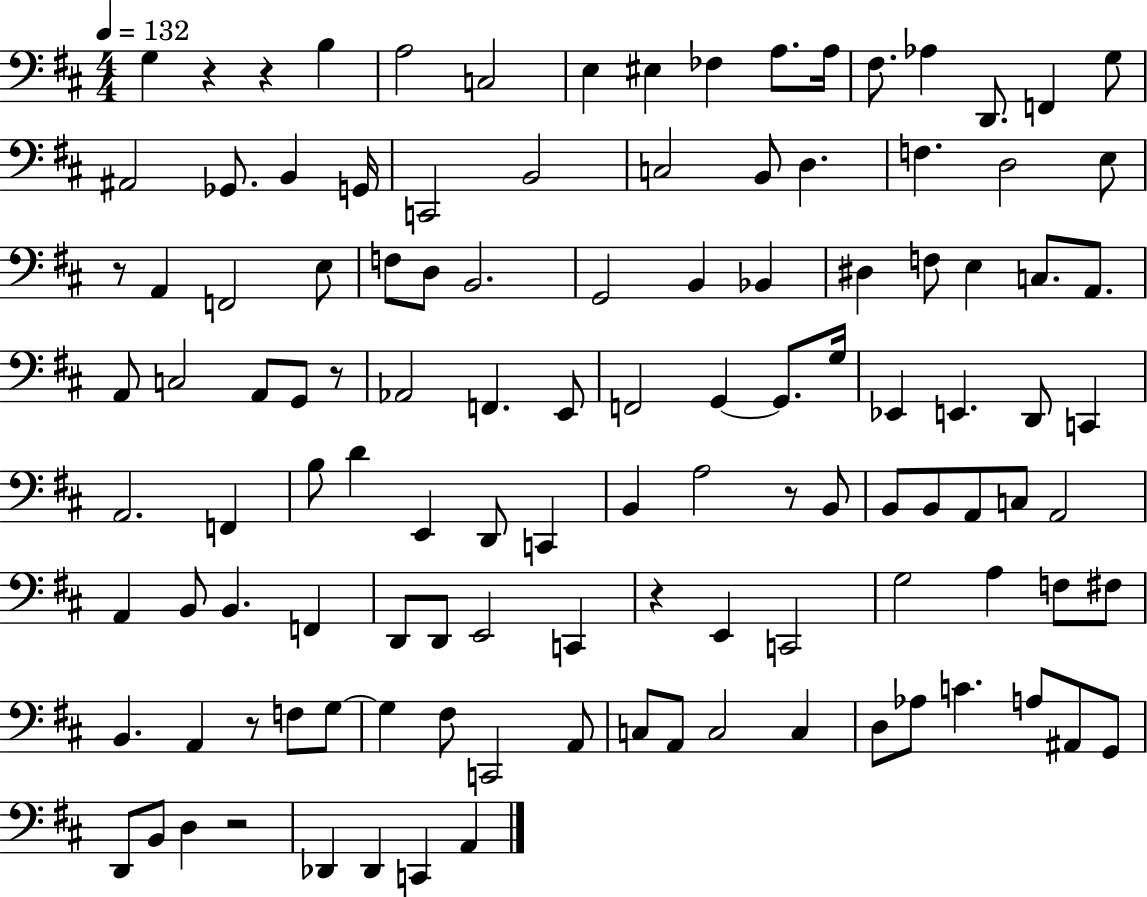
X:1
T:
M:4/4
L:1/8
Q:1/4=132
K:D clef=bass
G,2 z2 z2 B,2 | A,4 =C,4 | E,2 ^E,2 _F,2 A,3/2 A,/2 | F,3/2 _A,2 D,,3/2 =F,,2 G, |
^A,,4 _G,,3/2 B,,2 =G,,/2 | =C,,4 B,,4 | =C,4 B,, D,3 | =F,3 D,4 E, |
z A,,2 =F,,4 E, | =F, D, B,,6 | G,,4 B,,2 _B,,2 | ^D,2 =F, E,2 =C,3/2 A,,3/2 |
A,, =C,4 A,, G,, z | _A,,4 =F,,3 E,, | =F,,4 G,,2- G,,3/2 G,/2 | _E,,2 =E,,3 D,, =C,,2 |
A,,6 =F,,2 | B, D2 E,,2 D,, =C,,2 | B,,2 A,4 z B,, | B,, B,, A,, =C, A,,4 |
A,,2 B,, B,,3 =F,,2 | D,, D,, E,,4 =C,,2 | z2 E,,2 =C,,4 | G,4 A,2 =F, ^F, |
B,,3 A,,2 z =F, G,- | G,2 F, =C,,4 A,, | =C, A,, =C,4 =C,2 | D, _A, =C3 =A, ^A,, G,, |
D,, B,, D,2 z4 | _D,,2 _D,,2 =C,,2 A,,2 |]